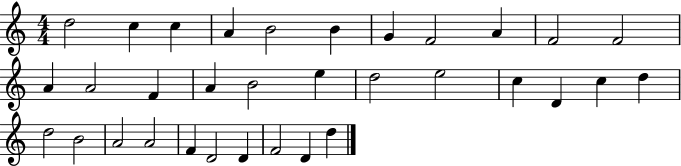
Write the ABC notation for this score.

X:1
T:
M:4/4
L:1/8
K:C
d4 c2 c2 | A2 B4 B2 | G2 F4 A2 | F4 F4 |
A2 A4 F2 | A2 B4 e2 | d4 e4 | c2 D2 c2 d2 |
d4 B4 | A4 A4 | F2 D4 D2 | F4 D2 d2 |]